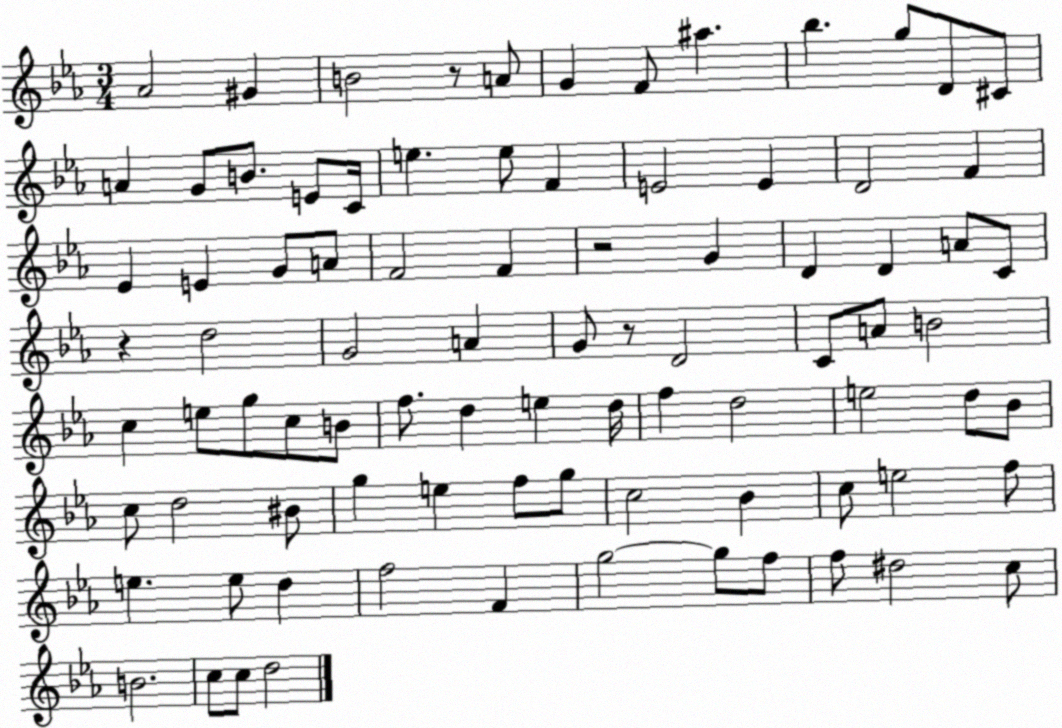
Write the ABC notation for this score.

X:1
T:
M:3/4
L:1/8
K:Eb
A4 ^G2 | =B4 z =A | G2 F ^a3 | b3 g D ^C |
=A2 G =B3/2 =E C/2 | =e3 =e F2 | =E4 =E2 | D4 F2 |
E2 =E2 G =A | F4 F2 | z4 G2 | D2 D2 =A C |
z2 d4 | G4 =A2 | G z D4 | C =A =B4 |
c2 =e g c =B | f3/2 d2 =e2 d/2 | f2 d4 | =e4 d B |
c d4 ^B | g2 =e2 f g | c4 B2 | c =e4 f |
=e3 =e d2 | f4 F2 | g4- g f | f ^d4 c |
=B6 | c c d4 |]